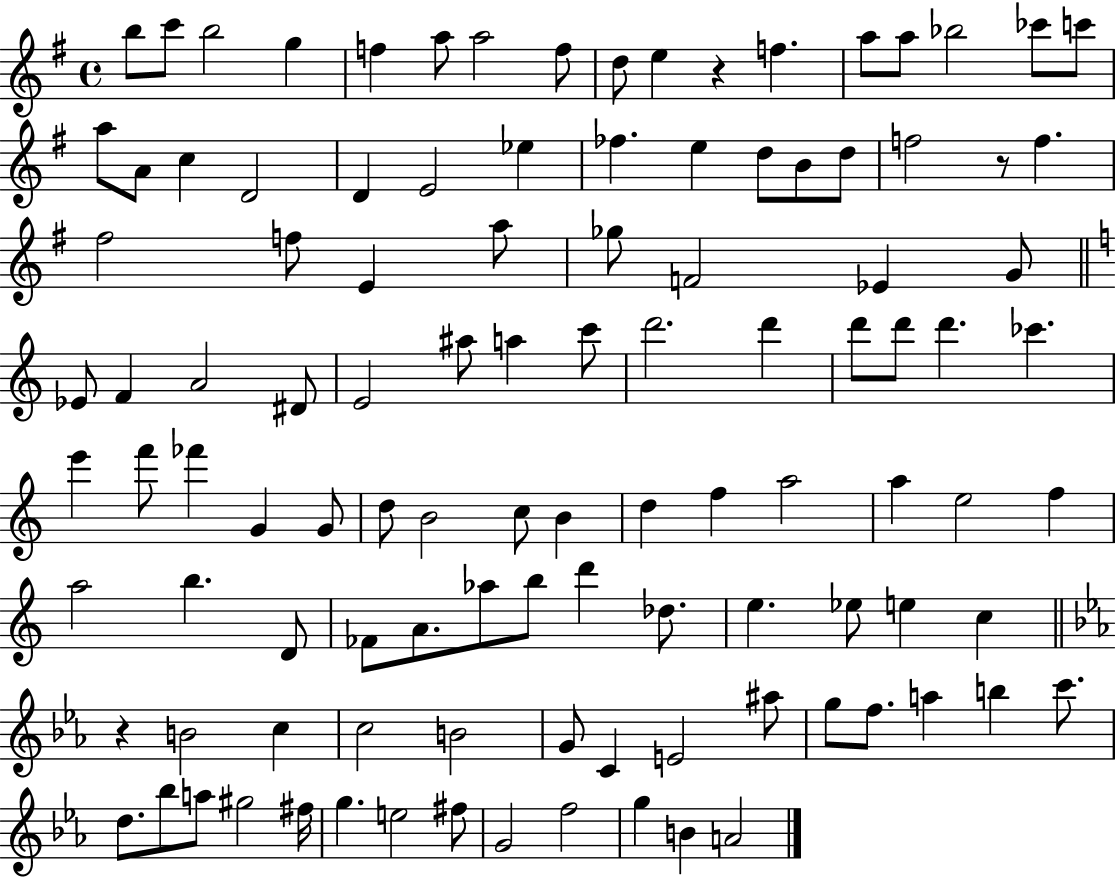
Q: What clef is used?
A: treble